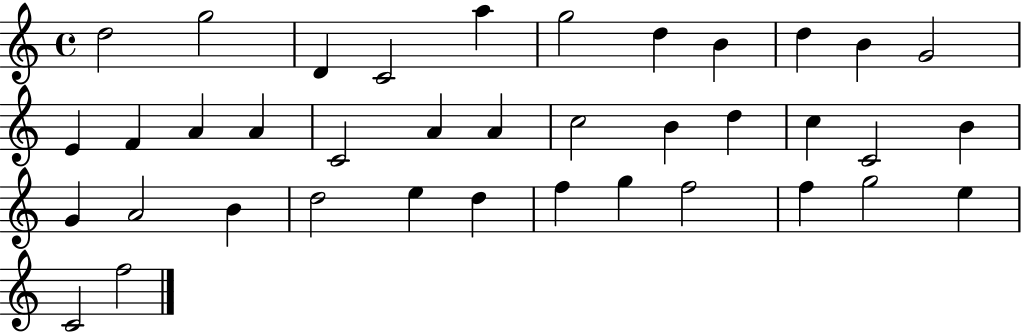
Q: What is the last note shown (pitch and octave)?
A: F5